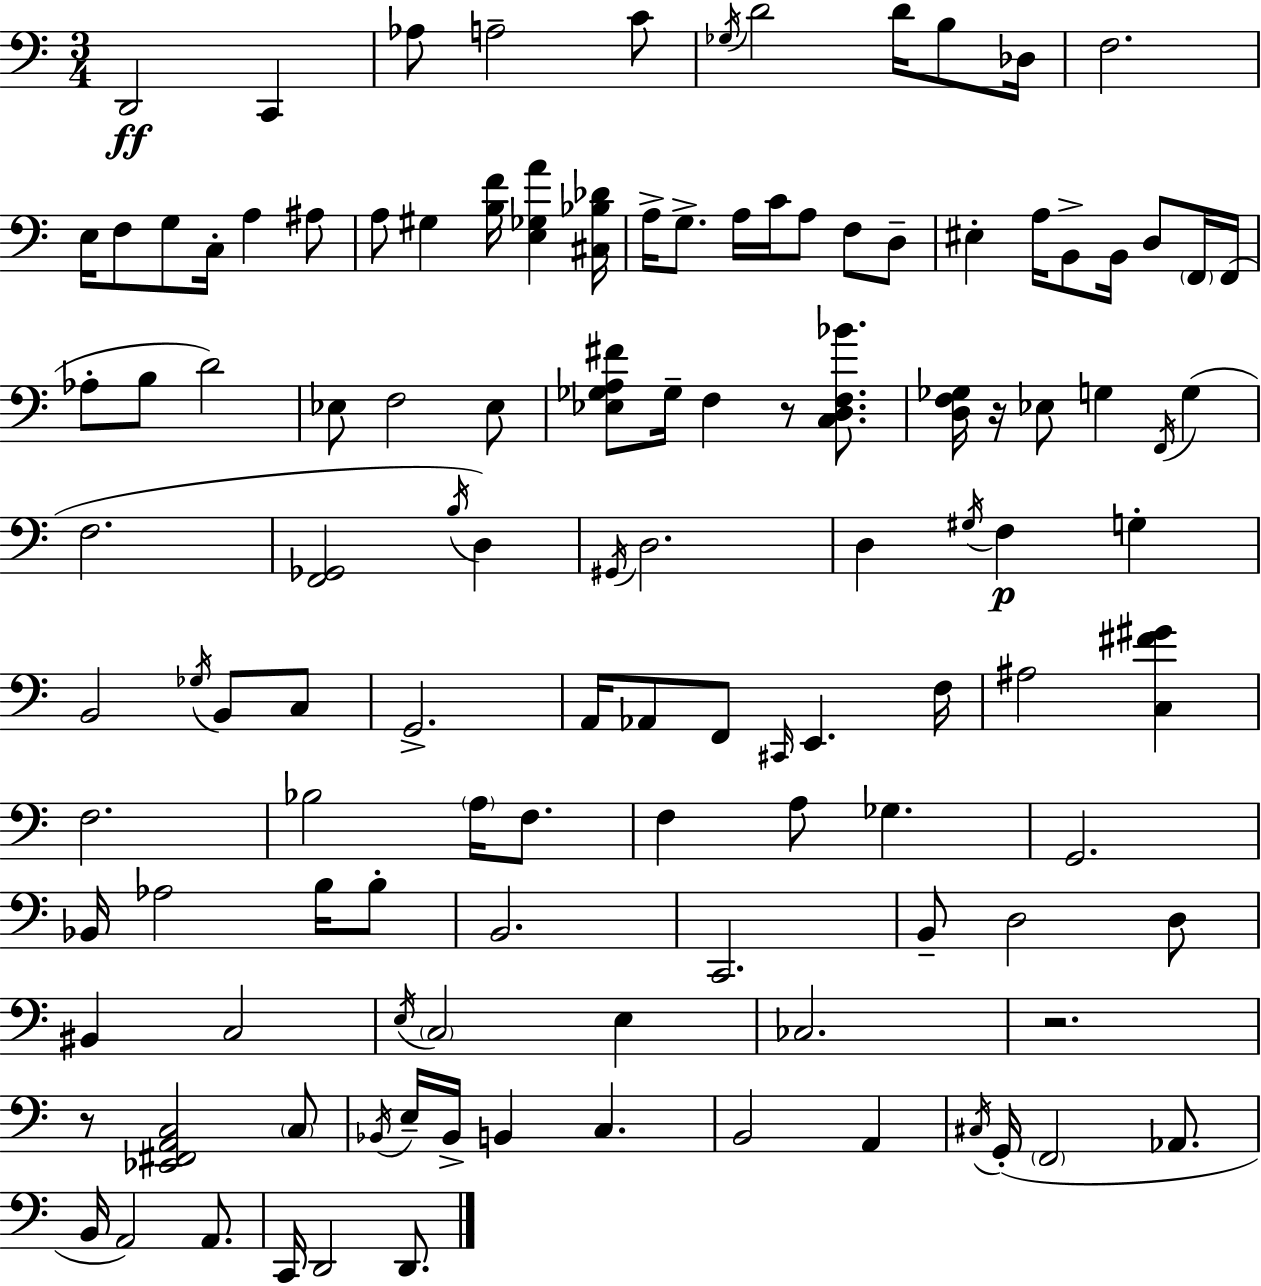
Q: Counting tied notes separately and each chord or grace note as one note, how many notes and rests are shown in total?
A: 120